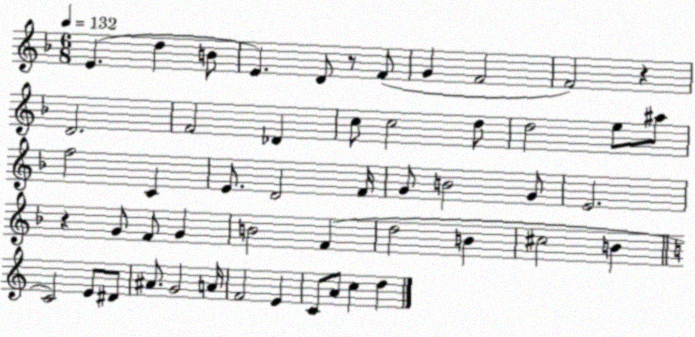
X:1
T:
M:6/8
L:1/8
Q:1/4=132
K:F
(E3 d2 =B | E3) D z (F | G2 F4 | F4) z2 |
D6 | F4 _D2 | c c4 d | d4 e ^a |
f4 C2 | E3/2 D4 F/2 | G =B4 G | E6 |
z2 G F G2 | =B4 (F2 | d4 =B2 | ^c4 =B2 ||
K:Am
C4) E ^D | ^A3/2 G4 =A/2 | F4 E2 | C A c2 d2 |]